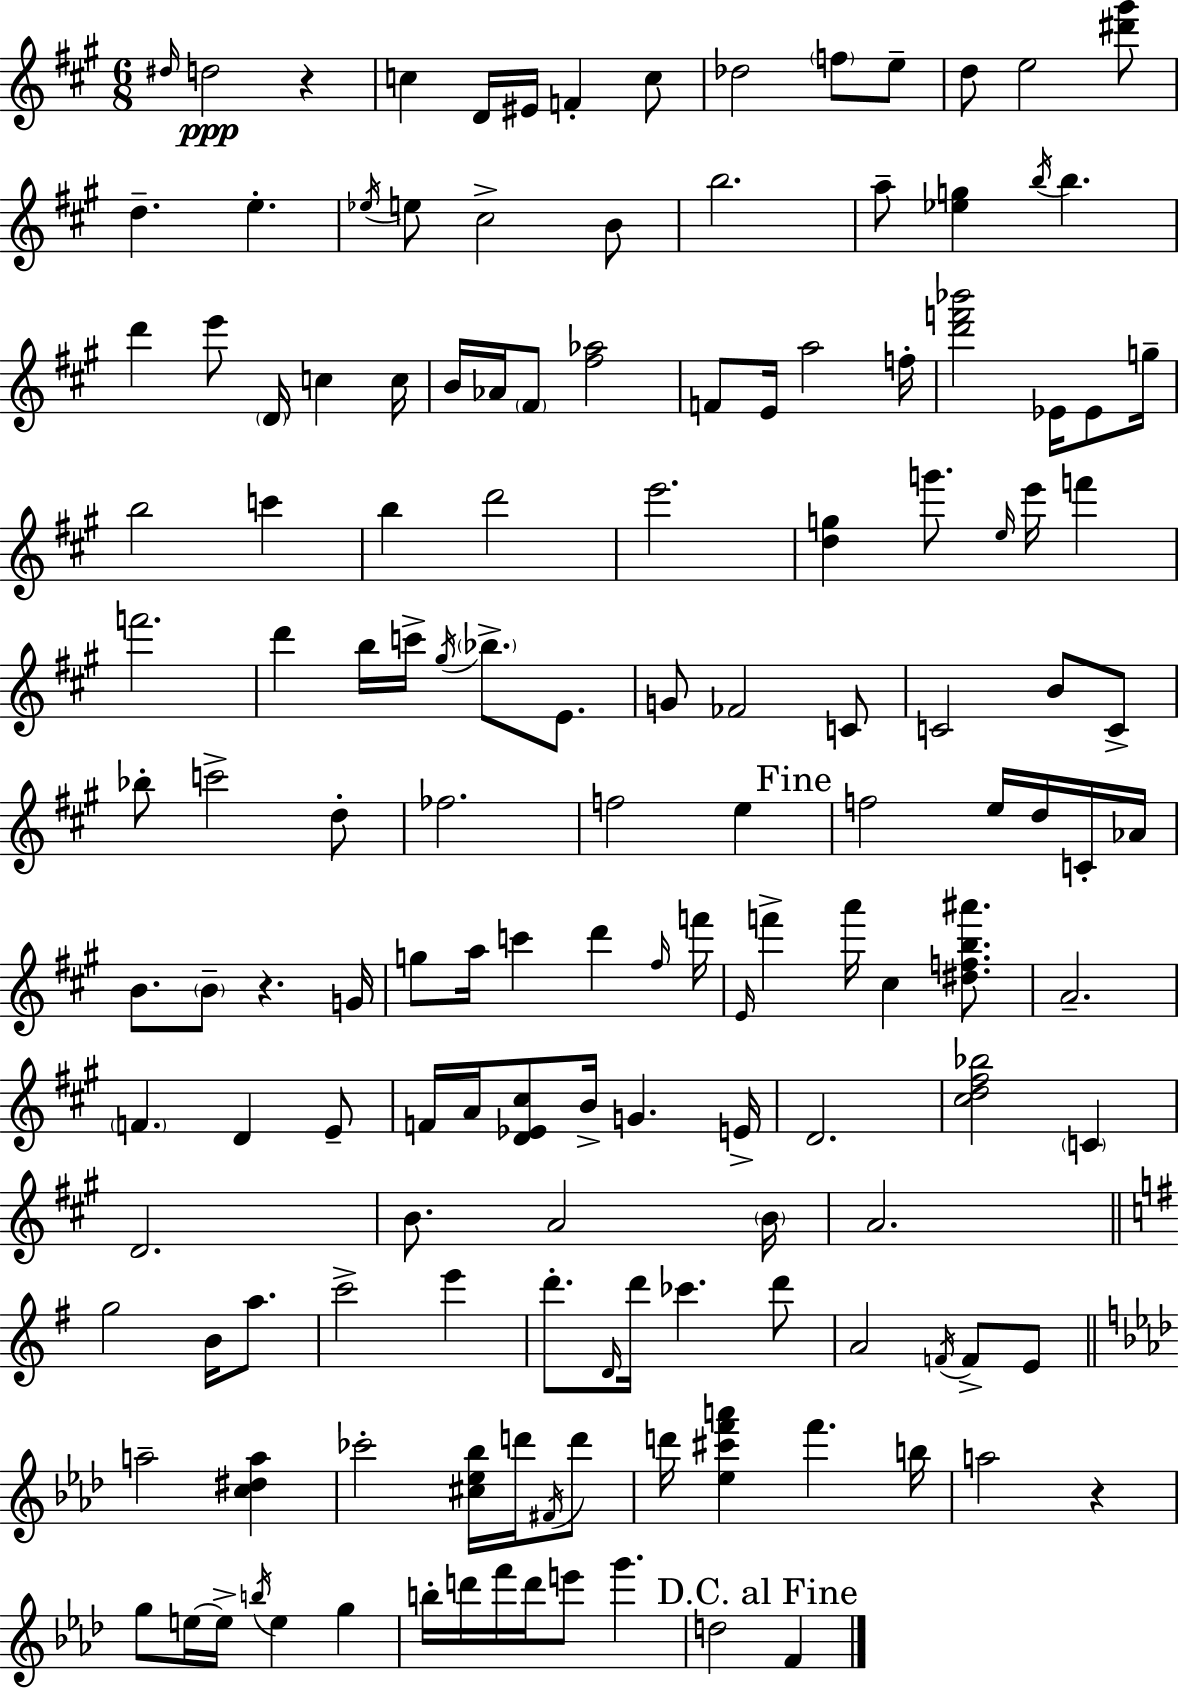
{D#5/s} D5/h R/q C5/q D4/s E#4/s F4/q C5/e Db5/h F5/e E5/e D5/e E5/h [D#6,G#6]/e D5/q. E5/q. {Eb5/s} E5/e C#5/h B4/e B5/h. A5/e [Eb5,G5]/q {B5/s} B5/q. D6/q E6/e D4/s C5/q C5/s B4/s Ab4/s F#4/e [F#5,Ab5]/h F4/e E4/s A5/h F5/s [D6,F6,Bb6]/h Eb4/s Eb4/e G5/s B5/h C6/q B5/q D6/h E6/h. [D5,G5]/q G6/e. {E5/s} E6/s F6/q F6/h. D6/q B5/s C6/s {G#5/s} Bb5/e. E4/e. G4/e Fb4/h C4/e C4/h B4/e C4/e Bb5/e C6/h D5/e Fb5/h. F5/h E5/q F5/h E5/s D5/s C4/s Ab4/s B4/e. B4/e R/q. G4/s G5/e A5/s C6/q D6/q {F#5/s} F6/s {E4/s} F6/q A6/s C#5/q [D#5,F5,B5,A#6]/e. A4/h. F4/q. D4/q E4/e F4/s A4/s [D4,Eb4,C#5]/e B4/s G4/q. E4/s D4/h. [C#5,D5,F#5,Bb5]/h C4/q D4/h. B4/e. A4/h B4/s A4/h. G5/h B4/s A5/e. C6/h E6/q D6/e. {D4/s} D6/s Cb6/q. D6/e A4/h {F4/s} F4/e E4/e A5/h [C5,D#5,A5]/q Cb6/h [C#5,Eb5,Bb5]/s D6/s {F#4/s} D6/e D6/s [Eb5,C#6,F6,A6]/q F6/q. B5/s A5/h R/q G5/e E5/s E5/s {B5/s} E5/q G5/q B5/s D6/s F6/s D6/s E6/e G6/q. D5/h F4/q